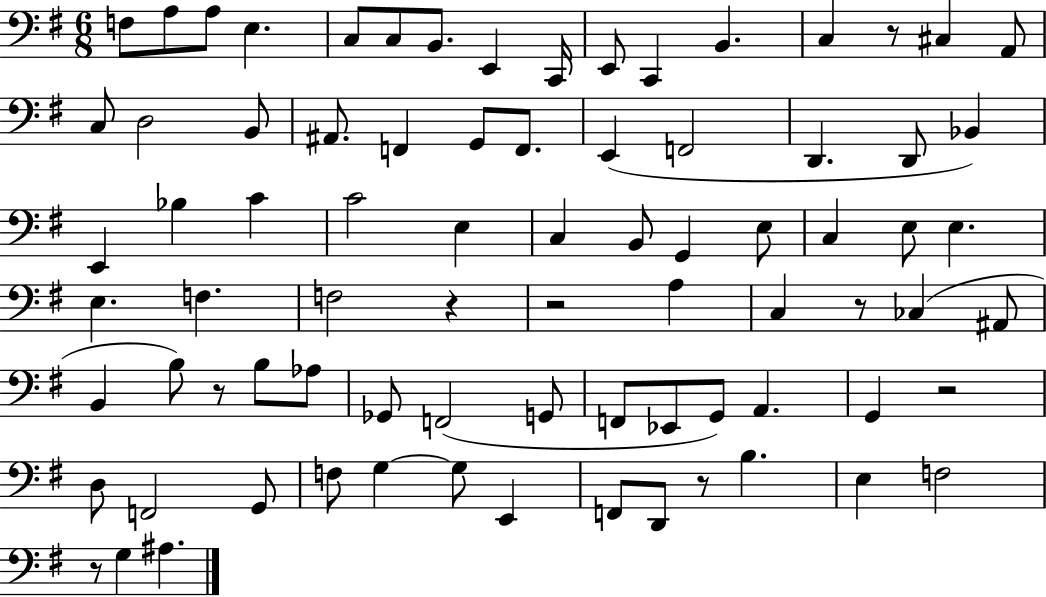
{
  \clef bass
  \numericTimeSignature
  \time 6/8
  \key g \major
  f8 a8 a8 e4. | c8 c8 b,8. e,4 c,16 | e,8 c,4 b,4. | c4 r8 cis4 a,8 | \break c8 d2 b,8 | ais,8. f,4 g,8 f,8. | e,4( f,2 | d,4. d,8 bes,4) | \break e,4 bes4 c'4 | c'2 e4 | c4 b,8 g,4 e8 | c4 e8 e4. | \break e4. f4. | f2 r4 | r2 a4 | c4 r8 ces4( ais,8 | \break b,4 b8) r8 b8 aes8 | ges,8 f,2( g,8 | f,8 ees,8 g,8) a,4. | g,4 r2 | \break d8 f,2 g,8 | f8 g4~ g8 e,4 | f,8 d,8 r8 b4. | e4 f2 | \break r8 g4 ais4. | \bar "|."
}